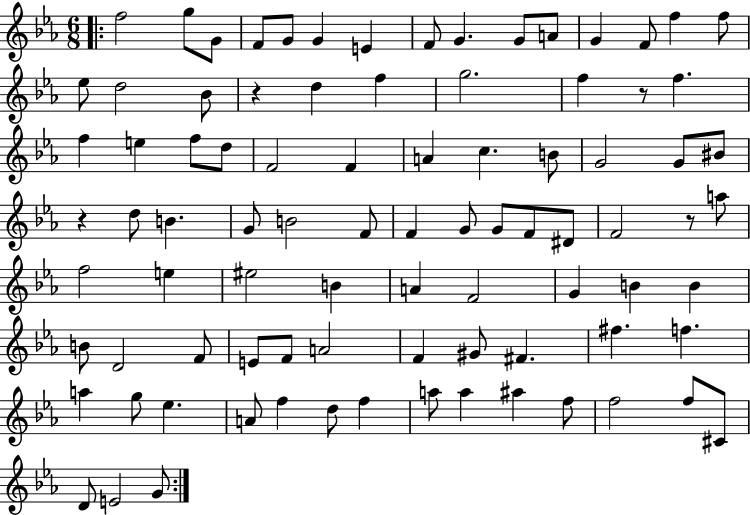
{
  \clef treble
  \numericTimeSignature
  \time 6/8
  \key ees \major
  \repeat volta 2 { \bar ".|:" f''2 g''8 g'8 | f'8 g'8 g'4 e'4 | f'8 g'4. g'8 a'8 | g'4 f'8 f''4 f''8 | \break ees''8 d''2 bes'8 | r4 d''4 f''4 | g''2. | f''4 r8 f''4. | \break f''4 e''4 f''8 d''8 | f'2 f'4 | a'4 c''4. b'8 | g'2 g'8 bis'8 | \break r4 d''8 b'4. | g'8 b'2 f'8 | f'4 g'8 g'8 f'8 dis'8 | f'2 r8 a''8 | \break f''2 e''4 | eis''2 b'4 | a'4 f'2 | g'4 b'4 b'4 | \break b'8 d'2 f'8 | e'8 f'8 a'2 | f'4 gis'8 fis'4. | fis''4. f''4. | \break a''4 g''8 ees''4. | a'8 f''4 d''8 f''4 | a''8 a''4 ais''4 f''8 | f''2 f''8 cis'8 | \break d'8 e'2 g'8 | }
}